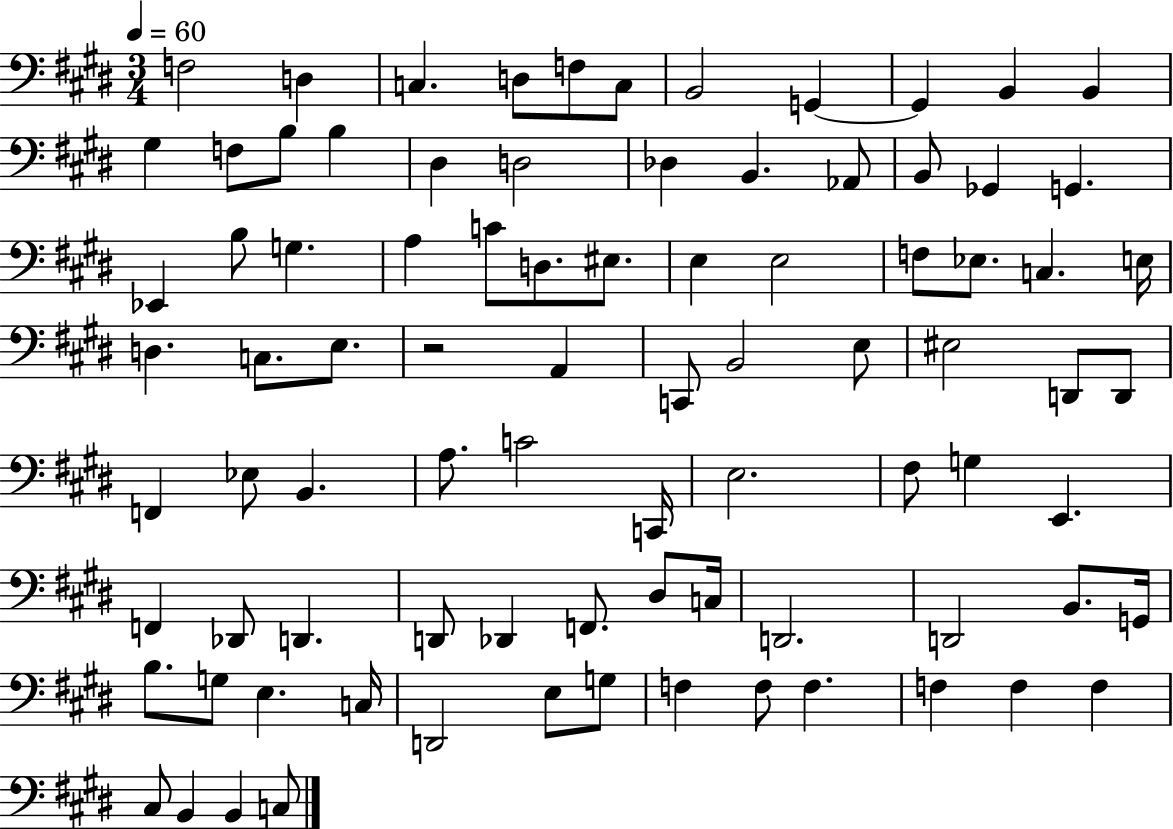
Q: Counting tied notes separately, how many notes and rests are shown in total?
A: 86